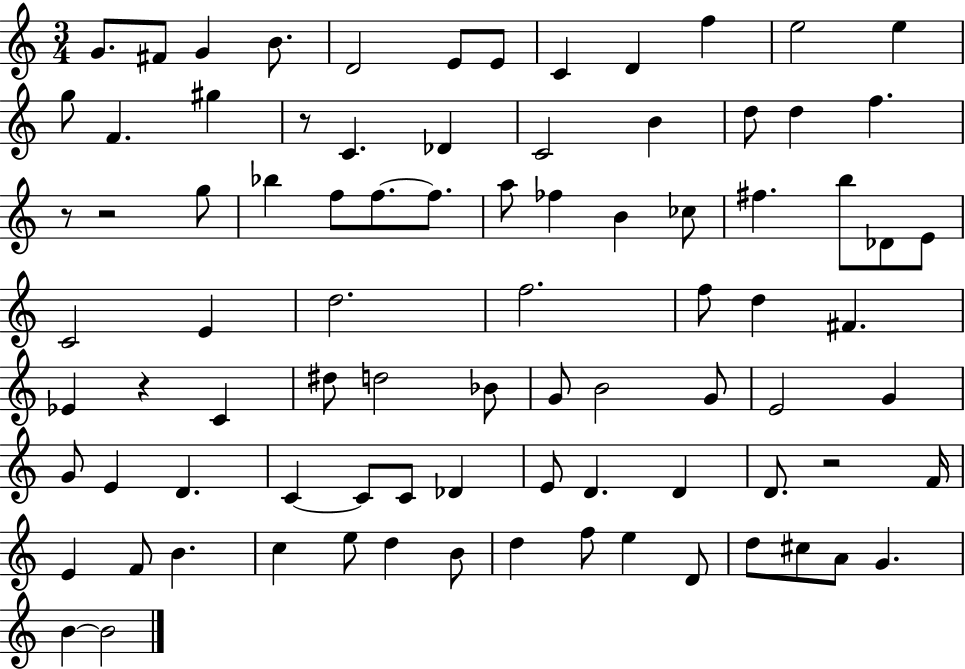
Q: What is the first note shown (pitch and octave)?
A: G4